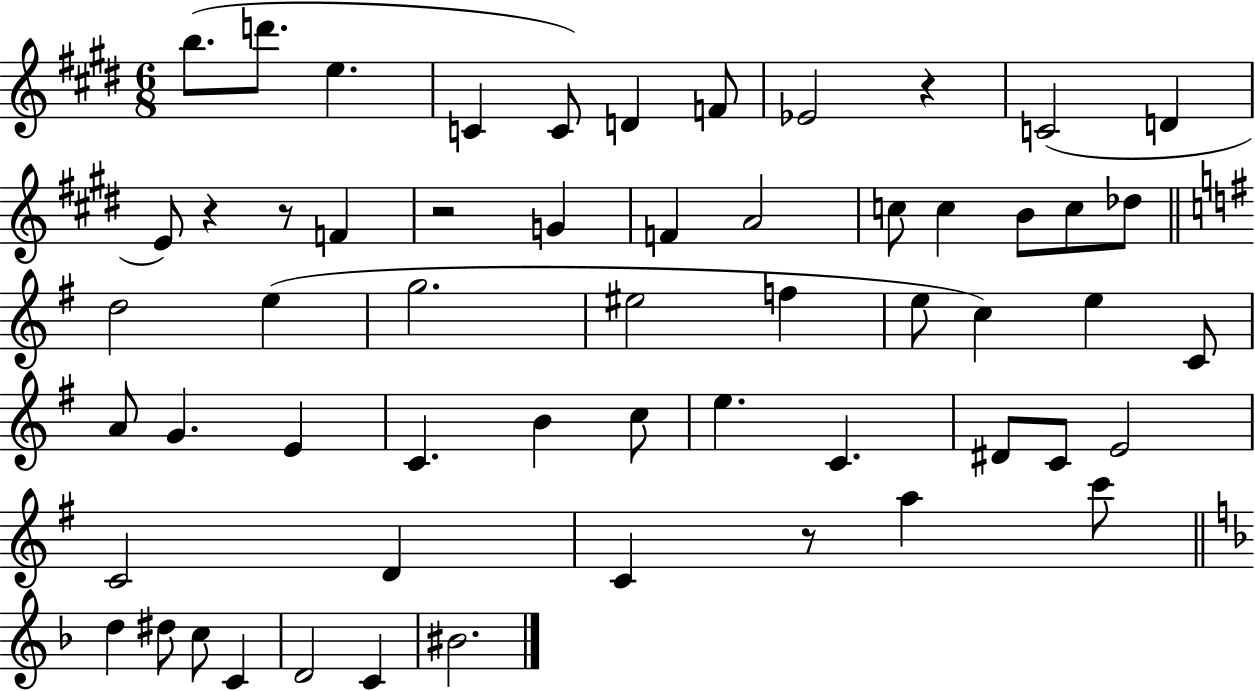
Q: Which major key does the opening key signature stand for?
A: E major